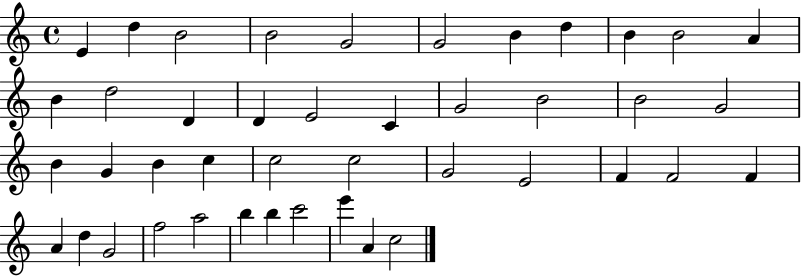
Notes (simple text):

E4/q D5/q B4/h B4/h G4/h G4/h B4/q D5/q B4/q B4/h A4/q B4/q D5/h D4/q D4/q E4/h C4/q G4/h B4/h B4/h G4/h B4/q G4/q B4/q C5/q C5/h C5/h G4/h E4/h F4/q F4/h F4/q A4/q D5/q G4/h F5/h A5/h B5/q B5/q C6/h E6/q A4/q C5/h